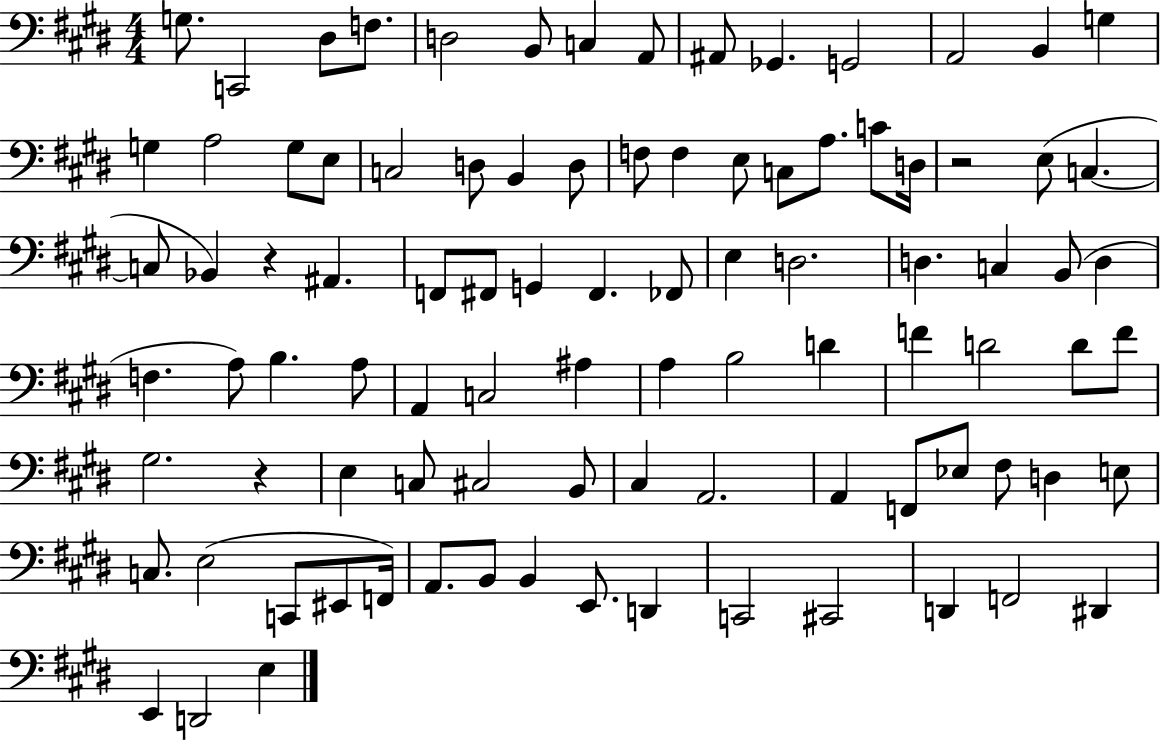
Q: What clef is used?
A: bass